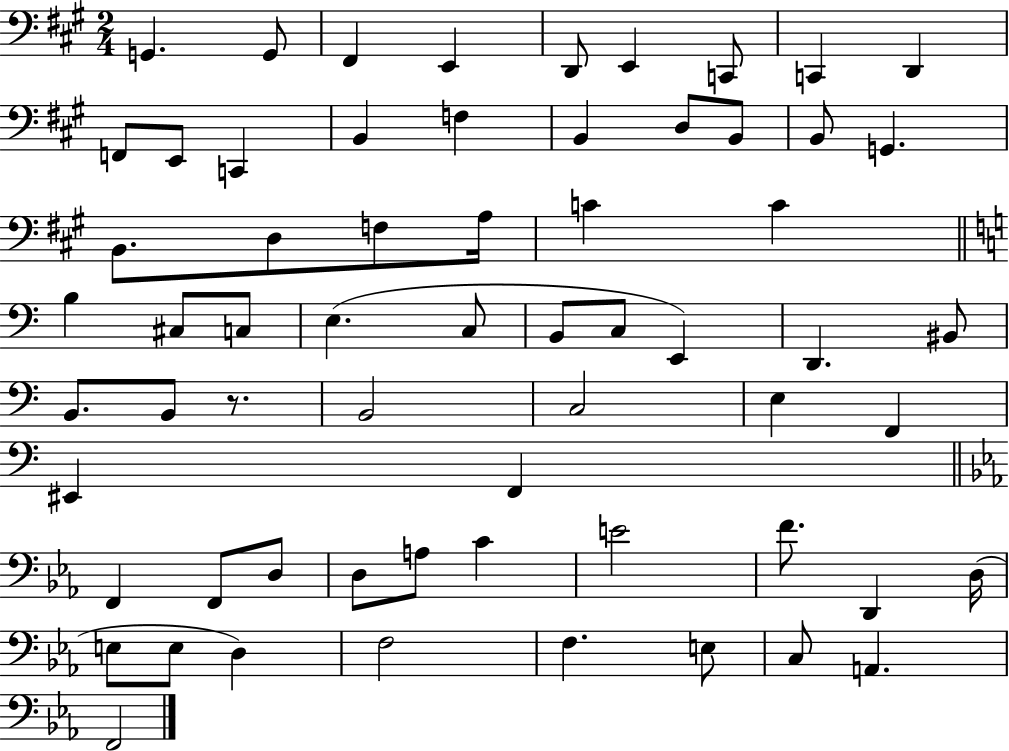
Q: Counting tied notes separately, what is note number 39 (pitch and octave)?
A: C3